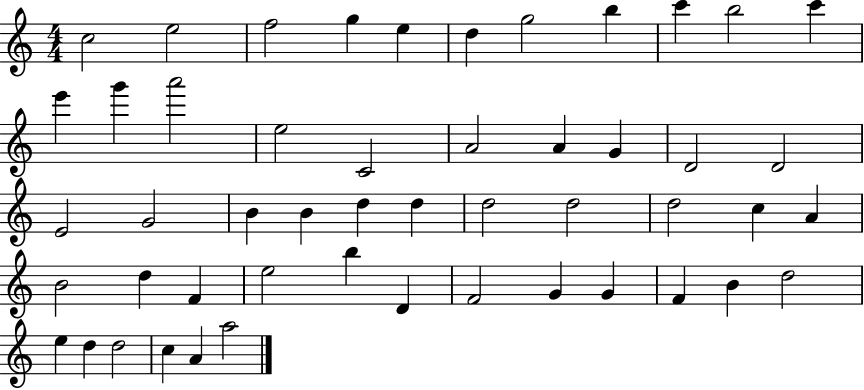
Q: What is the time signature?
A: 4/4